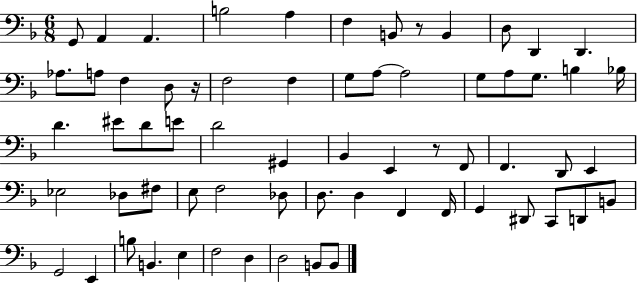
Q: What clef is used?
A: bass